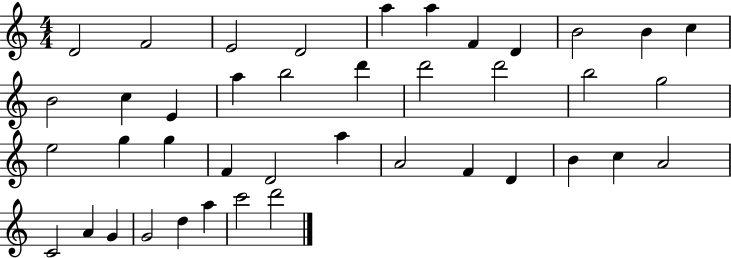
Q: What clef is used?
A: treble